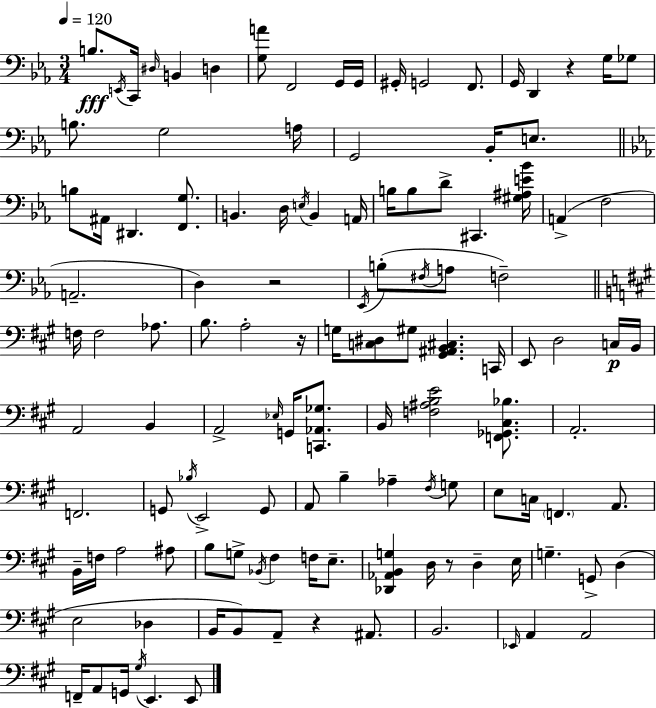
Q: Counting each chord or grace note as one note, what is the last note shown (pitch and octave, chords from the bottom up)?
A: E2